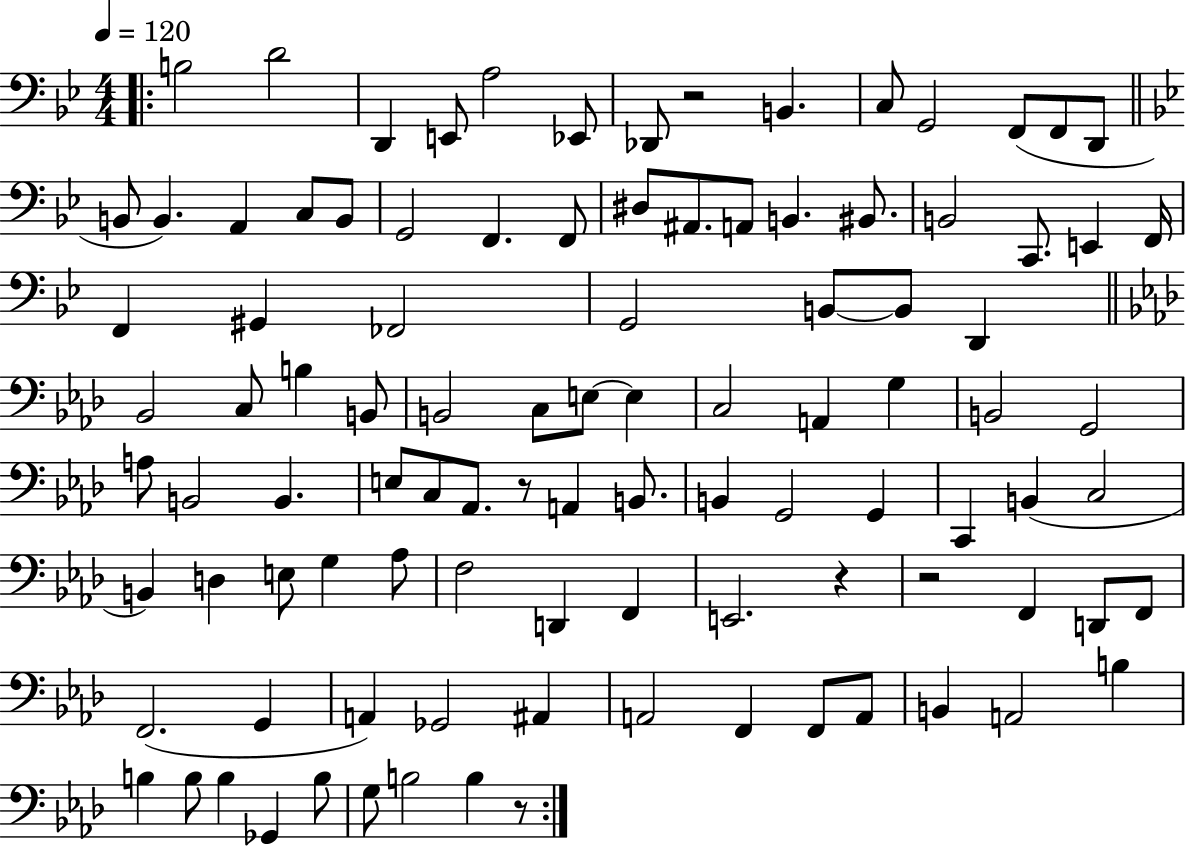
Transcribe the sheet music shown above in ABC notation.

X:1
T:
M:4/4
L:1/8
Q:1/4=120
K:Bb clef=bass
|: =B,4 D4 | D,,2 =E,, A,4 _E,, | _D,, z4 =B,,3 | C, G,,4 (F,, F,, D,, ||
K:Bb clef=bass
=B,, =B,,3) A,,2 C, =B,, | G,,4 F,,3 F,, | ^D, ^A,,3/2 =A,, =B,,3 ^B,,3/2 | =B,,4 C,,3/2 =E,,2 F,,/2 |
F,,2 ^G,,2 _F,,4 | G,,4 =B,,- =B,, D,,2 ||
K:Ab clef=bass
B,,4 C, =B,2 =B,, | =B,,4 C, =E,- =E,2 | C,4 =A,,2 G,2 | =B,,4 G,,4 |
=A, =B,,4 =B,,3 | =E, C, A,,3/2 z =A,,2 =B,,3/2 | =B,,2 G,,4 G,,2 | C,,2 (=B,,2 C,4 |
=B,,2) =D,2 =E, G,2 A, | F,4 =D,,2 F,,2 | =E,,6 z2 | z4 F,,2 =D,, F,, |
(F,,6 G,,2 | =A,,2) _G,,4 ^A,,2 | =A,,4 F,,2 F,, =A,, | =B,,2 =A,,4 =B,2 |
=B,2 =B, =B,2 _G,,2 =B, | G, =B,4 =B,2 z :|